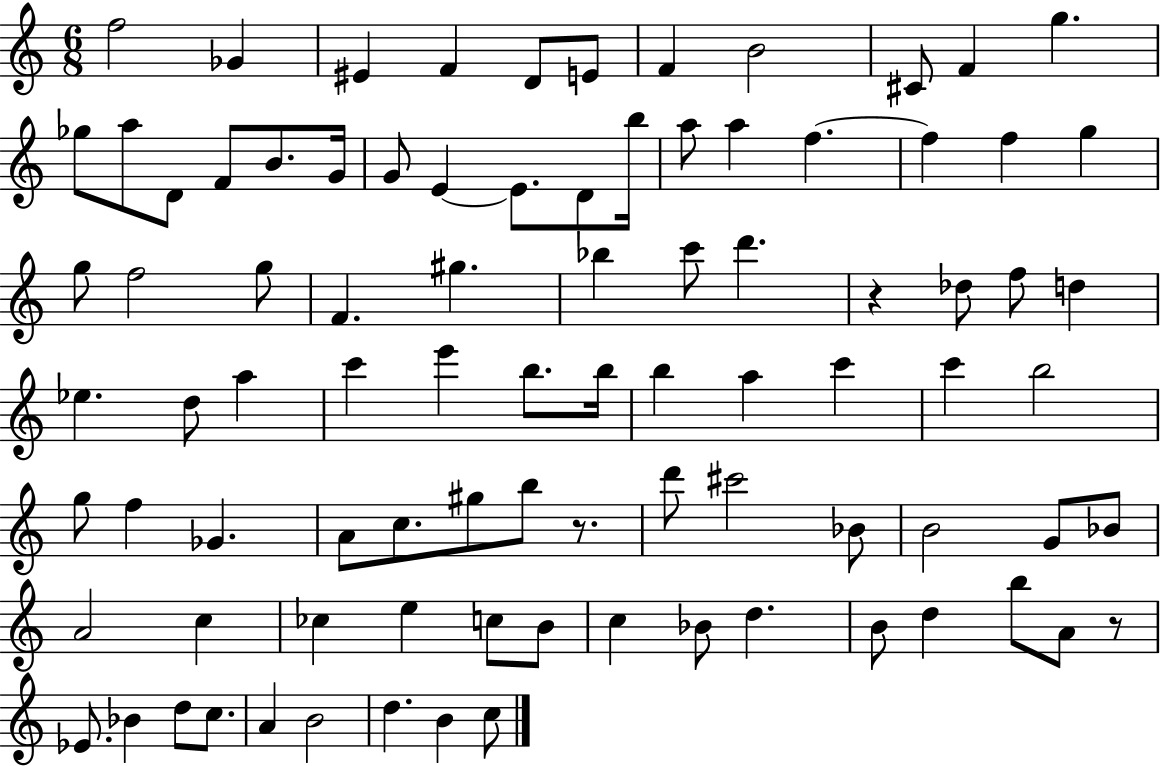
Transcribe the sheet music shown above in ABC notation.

X:1
T:
M:6/8
L:1/8
K:C
f4 _G2 | ^E2 F2 D =E | F2 B4 | ^C F2 g3 |
_g a D F B3/2 =G/2 | G E2- E3/2 D b/2 | a a2 f3- | f2 f2 g2 |
g f4 g | F3 ^g3 | _b2 c' d'3 | z2 _d f =d2 |
_e3 d a2 | c'2 e'2 b3/2 b/2 | b2 a2 c'2 | c'2 b4 |
g f2 _G3 | A c3/2 ^g b z3/2 | d' ^c'4 _B | B4 G _B |
A4 c2 | _c2 e2 =c B | c2 _B d3 | B d2 b A z |
_E3/2 _B2 d c3/2 | A2 B4 | d3 B2 c |]